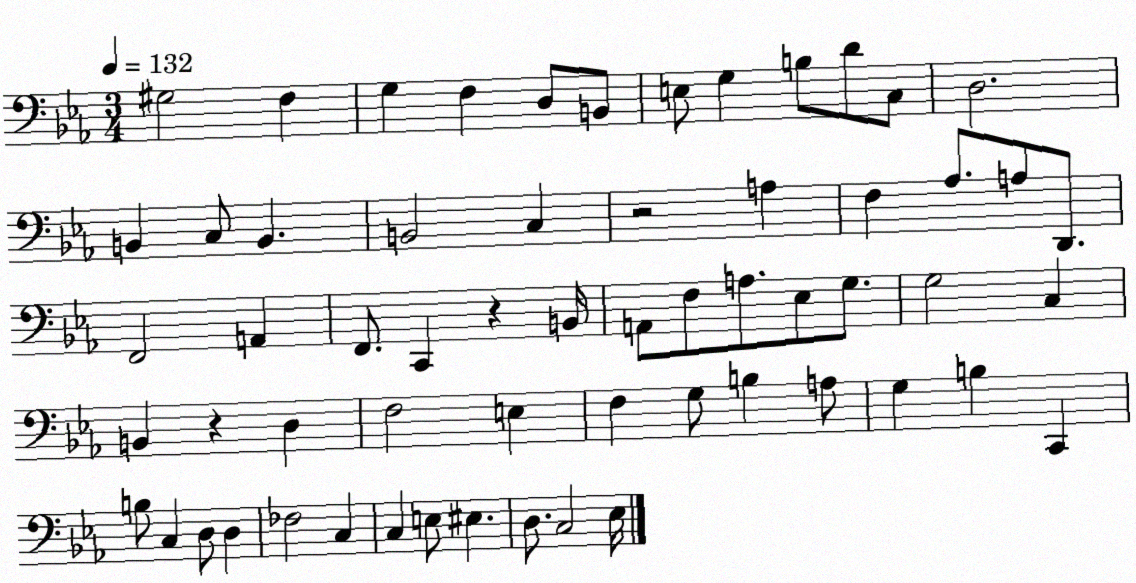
X:1
T:
M:3/4
L:1/8
Q:1/4=132
K:Eb clef=bass
^G,4 F,2 | G,2 F,2 D, =B,, | =E, G,2 =B, D C, | D,6 |
=B,,2 C, =B,,3 | =B,,4 C,2 | z4 =A,2 | F,2 A,3/2 =A, D,,3/2 |
F,,4 =A,,2 | F,,3/2 C,,2 z2 =B,,/2 | =A,, F, =A,3/2 E, G,3/2 | G,4 C,2 |
=B,,2 z2 D,2 | F,4 =E,2 | F,2 G, =B,2 =A, | G,2 =B,2 C,,2 |
=B, C,2 D, D,2 | _F,4 C,2 | C,2 =E, ^E,3 | D,3/2 C,4 E,/2 |]